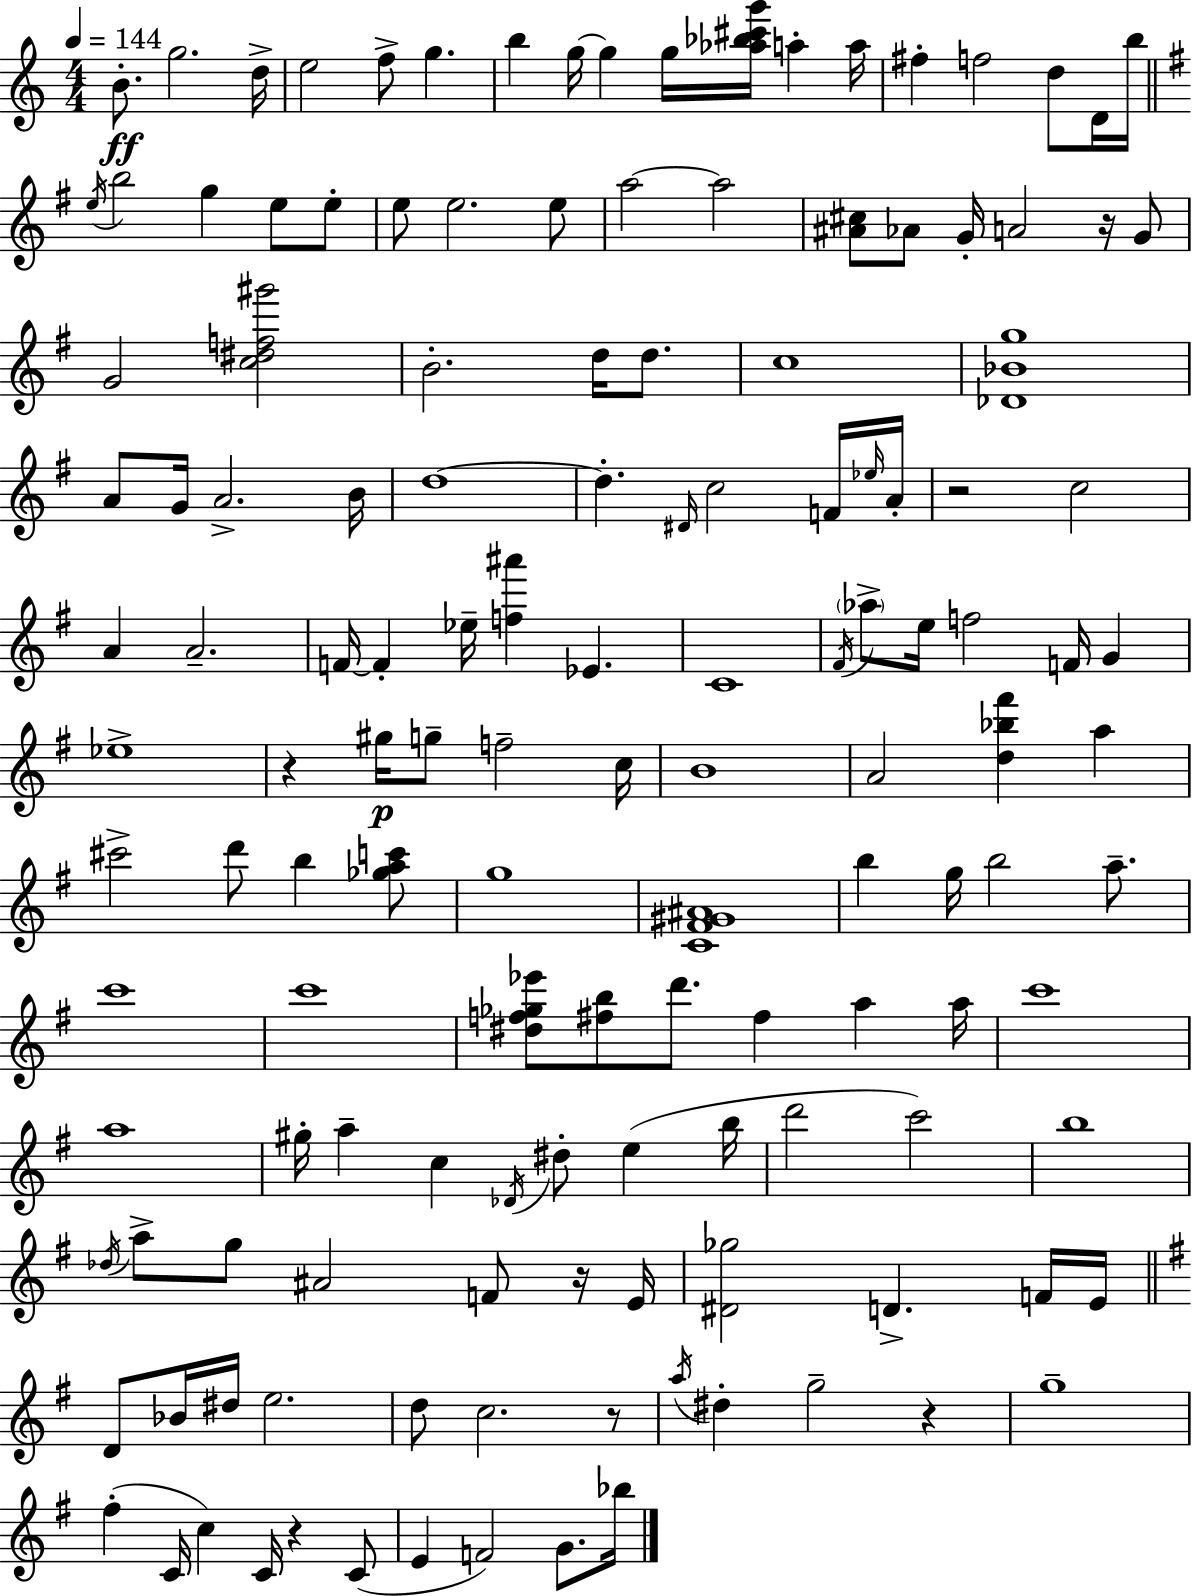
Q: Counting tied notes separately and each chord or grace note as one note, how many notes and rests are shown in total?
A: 141